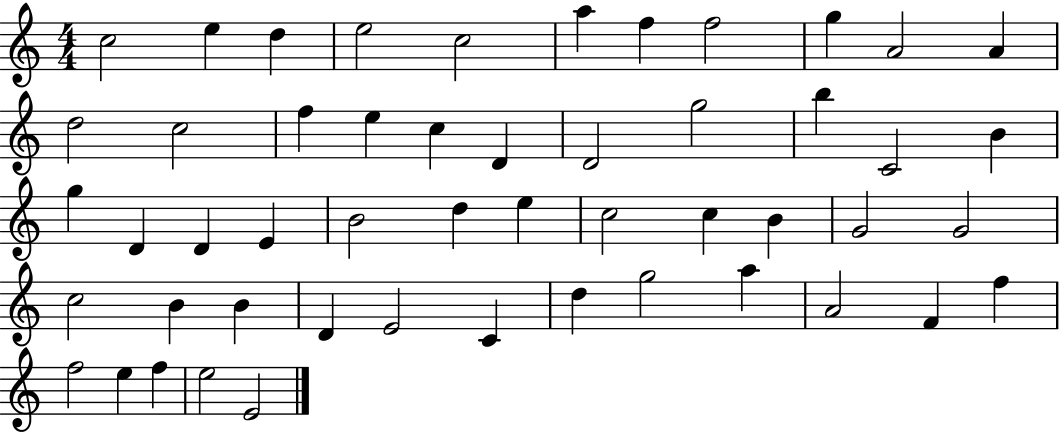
C5/h E5/q D5/q E5/h C5/h A5/q F5/q F5/h G5/q A4/h A4/q D5/h C5/h F5/q E5/q C5/q D4/q D4/h G5/h B5/q C4/h B4/q G5/q D4/q D4/q E4/q B4/h D5/q E5/q C5/h C5/q B4/q G4/h G4/h C5/h B4/q B4/q D4/q E4/h C4/q D5/q G5/h A5/q A4/h F4/q F5/q F5/h E5/q F5/q E5/h E4/h